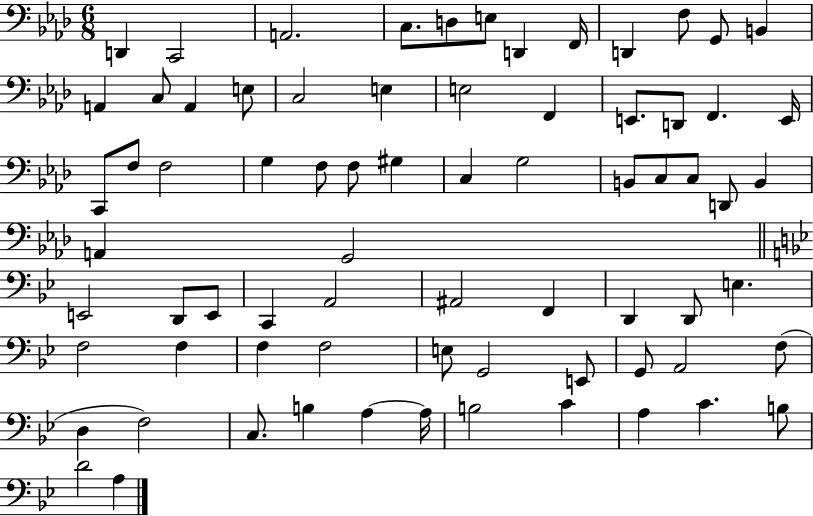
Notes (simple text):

D2/q C2/h A2/h. C3/e. D3/e E3/e D2/q F2/s D2/q F3/e G2/e B2/q A2/q C3/e A2/q E3/e C3/h E3/q E3/h F2/q E2/e. D2/e F2/q. E2/s C2/e F3/e F3/h G3/q F3/e F3/e G#3/q C3/q G3/h B2/e C3/e C3/e D2/e B2/q A2/q G2/h E2/h D2/e E2/e C2/q A2/h A#2/h F2/q D2/q D2/e E3/q. F3/h F3/q F3/q F3/h E3/e G2/h E2/e G2/e A2/h F3/e D3/q F3/h C3/e. B3/q A3/q A3/s B3/h C4/q A3/q C4/q. B3/e D4/h A3/q